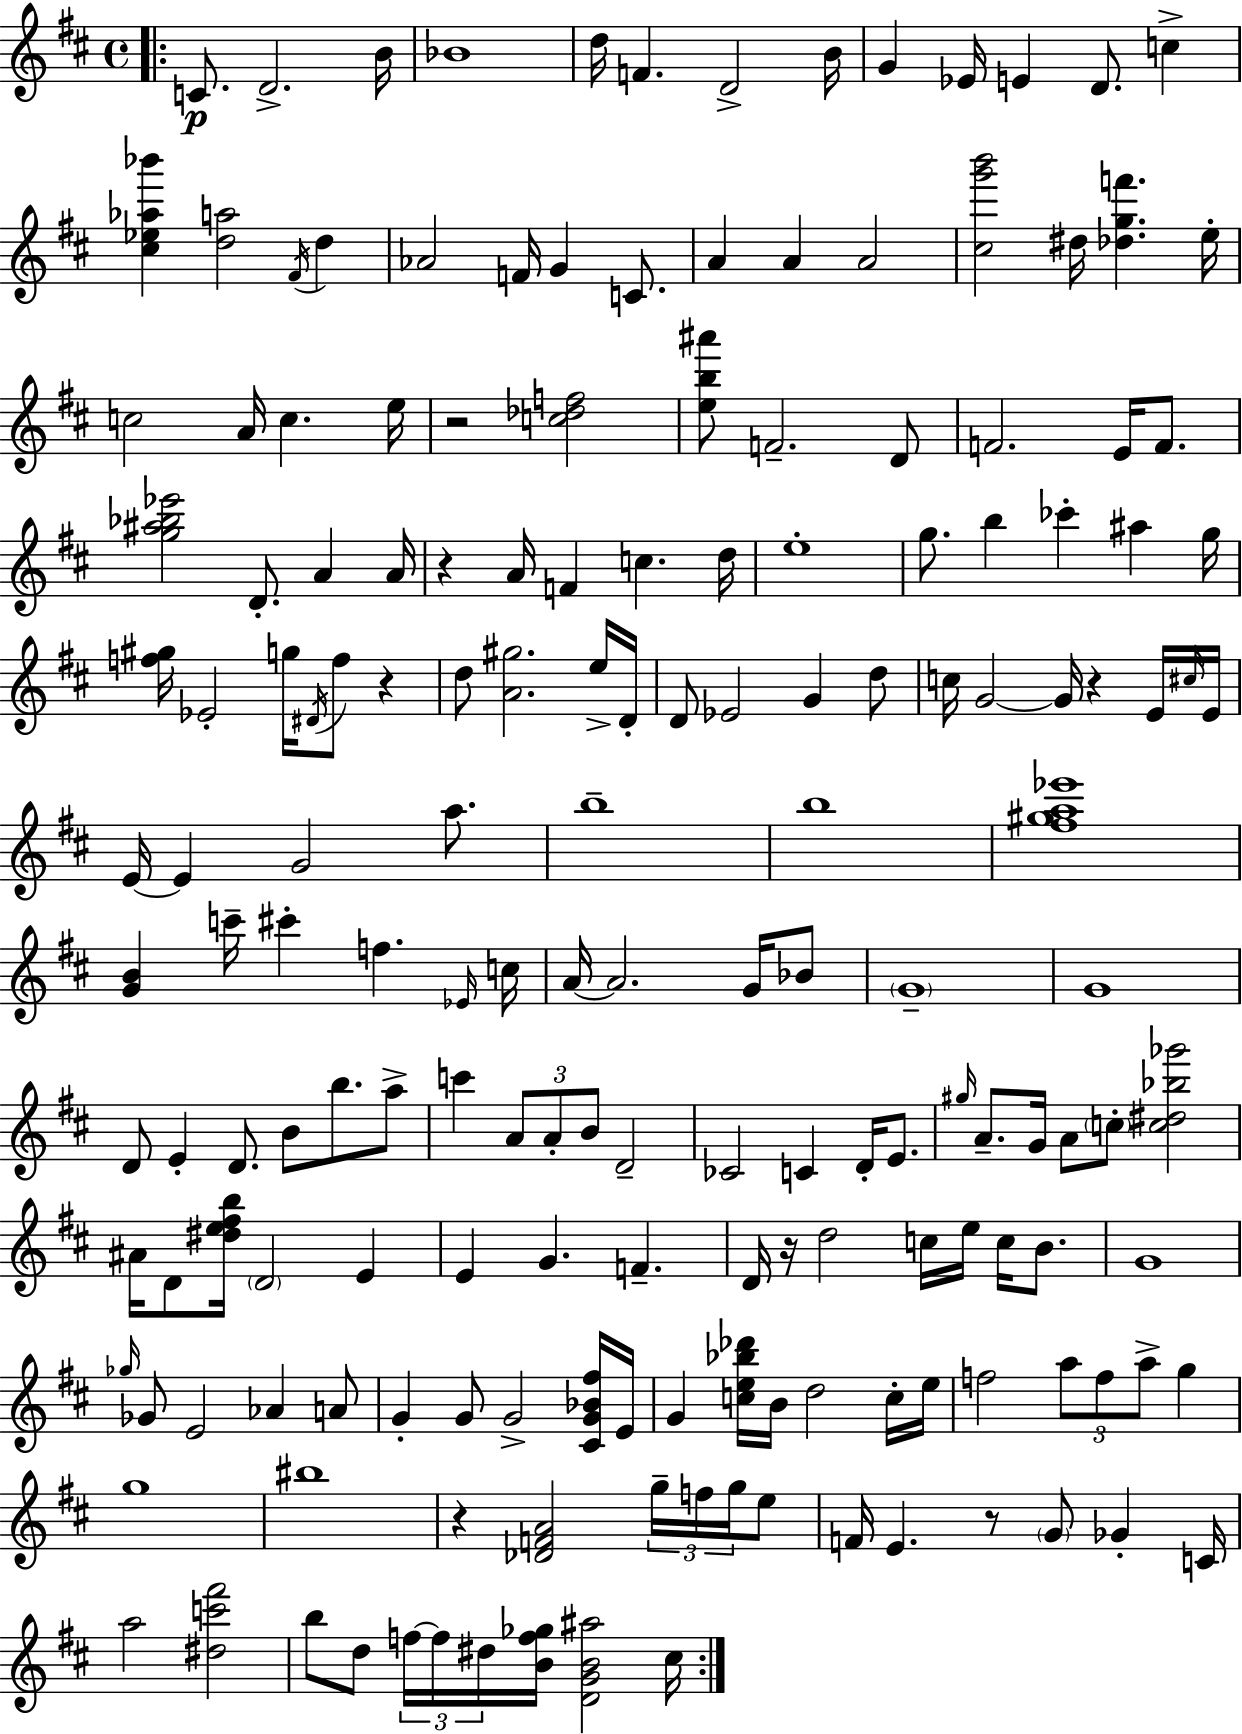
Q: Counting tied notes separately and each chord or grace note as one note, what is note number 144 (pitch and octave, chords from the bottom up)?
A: F5